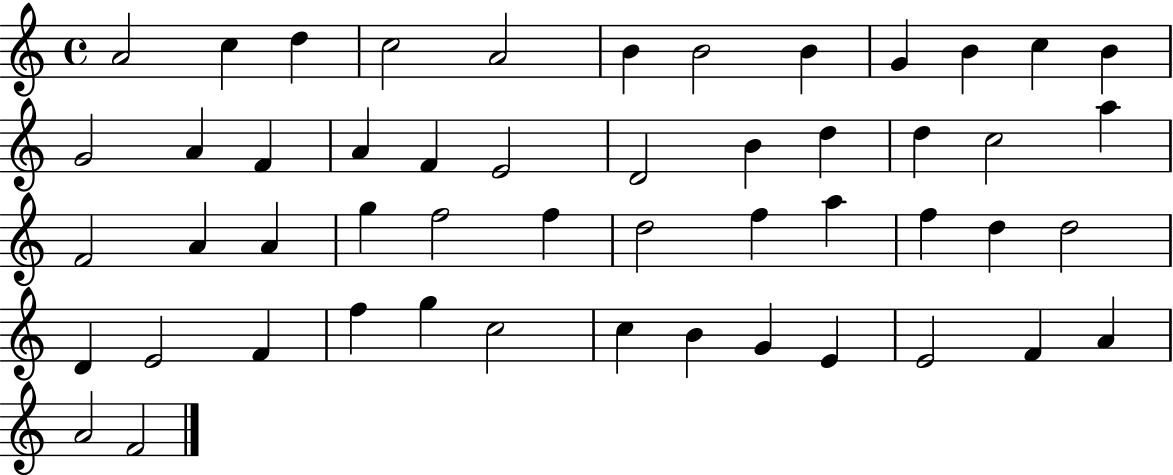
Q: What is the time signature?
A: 4/4